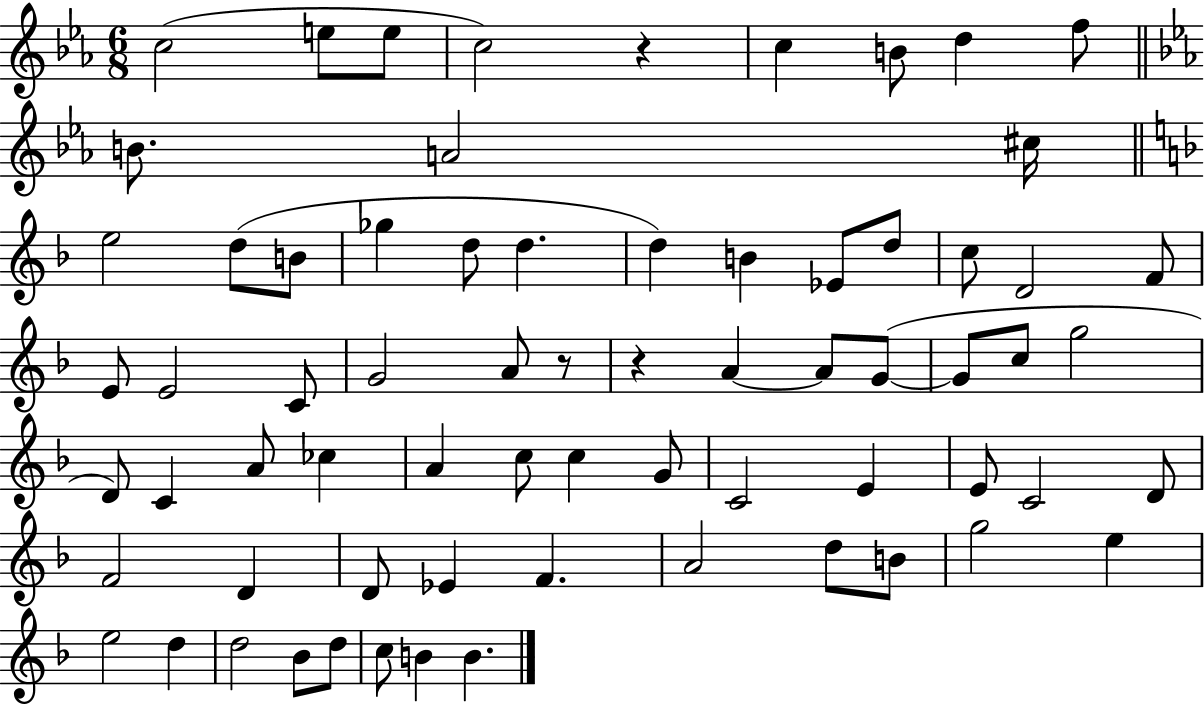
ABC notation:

X:1
T:
M:6/8
L:1/8
K:Eb
(c4 =e =e | c4) z2 | c2 =B d2 f ||
K:Cm
=B3/2 =A4 ^c/2 ||
K:F
e4 (d =B | _g2 d d3 | d2) =B2 _E d | c D4 F |
E E4 C | G4 A z | z2 A2- A (G- | G c g4 |
D) C2 A _c2 | A2 c c2 G | C4 E2 | E C4 D |
F4 D2 | D _E2 F3 | A4 d =B | g4 e2 |
e4 d2 | d4 B d | c =B2 =B3 |]